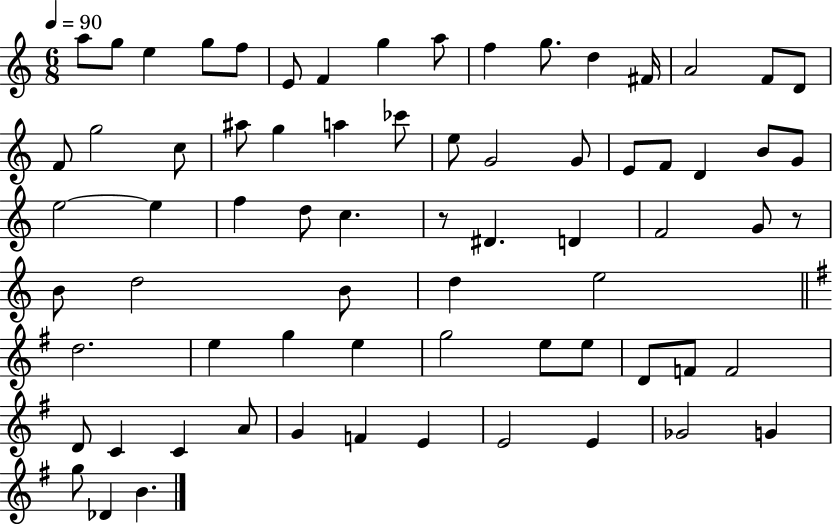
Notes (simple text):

A5/e G5/e E5/q G5/e F5/e E4/e F4/q G5/q A5/e F5/q G5/e. D5/q F#4/s A4/h F4/e D4/e F4/e G5/h C5/e A#5/e G5/q A5/q Cb6/e E5/e G4/h G4/e E4/e F4/e D4/q B4/e G4/e E5/h E5/q F5/q D5/e C5/q. R/e D#4/q. D4/q F4/h G4/e R/e B4/e D5/h B4/e D5/q E5/h D5/h. E5/q G5/q E5/q G5/h E5/e E5/e D4/e F4/e F4/h D4/e C4/q C4/q A4/e G4/q F4/q E4/q E4/h E4/q Gb4/h G4/q G5/e Db4/q B4/q.